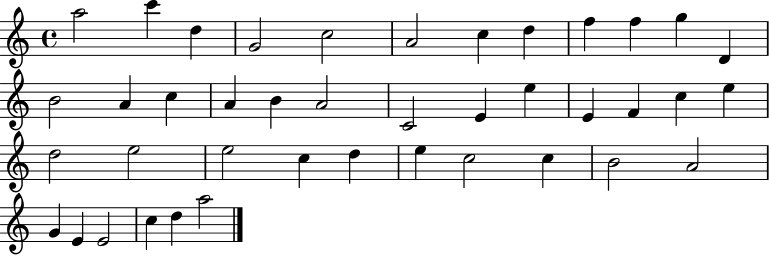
{
  \clef treble
  \time 4/4
  \defaultTimeSignature
  \key c \major
  a''2 c'''4 d''4 | g'2 c''2 | a'2 c''4 d''4 | f''4 f''4 g''4 d'4 | \break b'2 a'4 c''4 | a'4 b'4 a'2 | c'2 e'4 e''4 | e'4 f'4 c''4 e''4 | \break d''2 e''2 | e''2 c''4 d''4 | e''4 c''2 c''4 | b'2 a'2 | \break g'4 e'4 e'2 | c''4 d''4 a''2 | \bar "|."
}